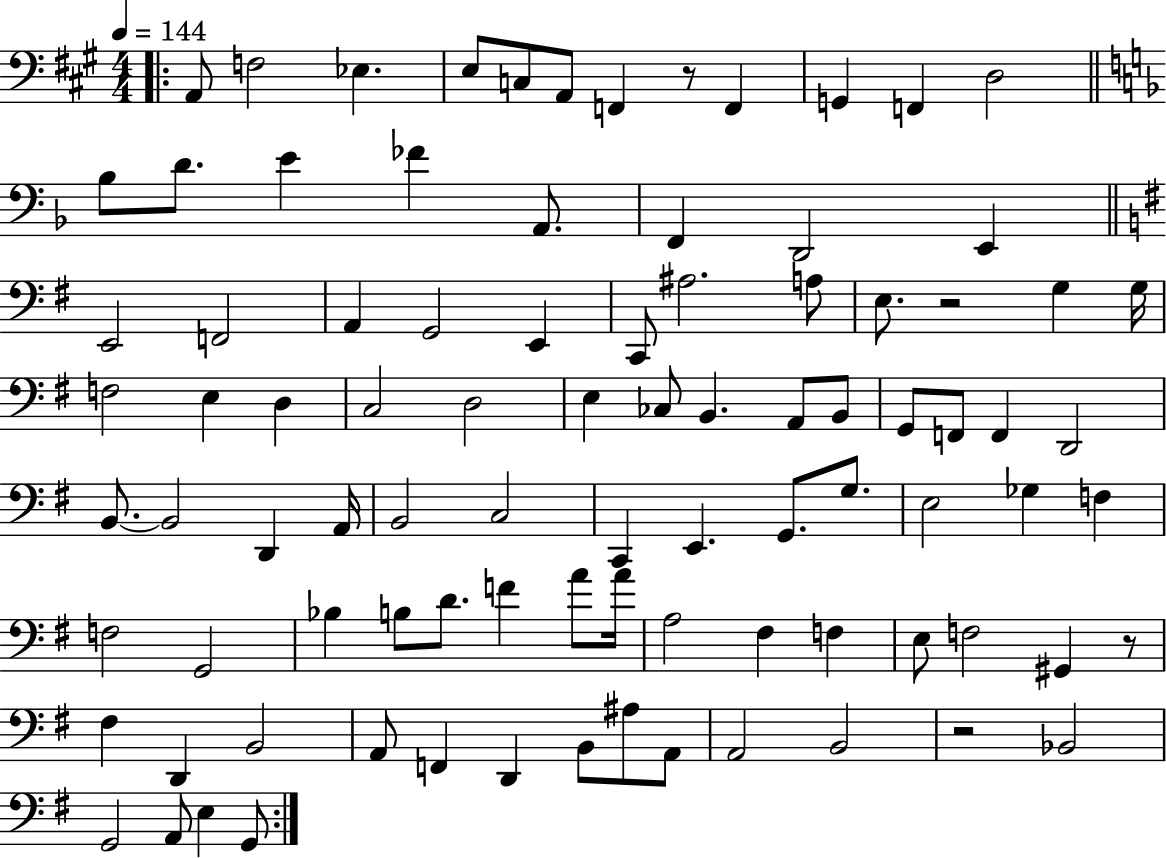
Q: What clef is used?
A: bass